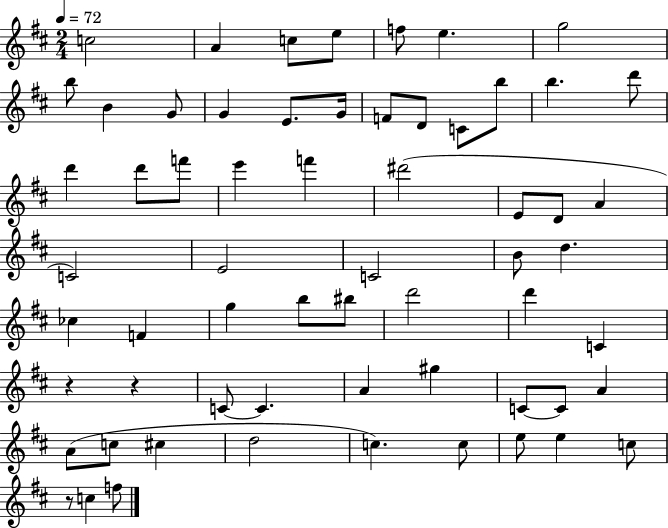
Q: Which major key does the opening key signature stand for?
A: D major